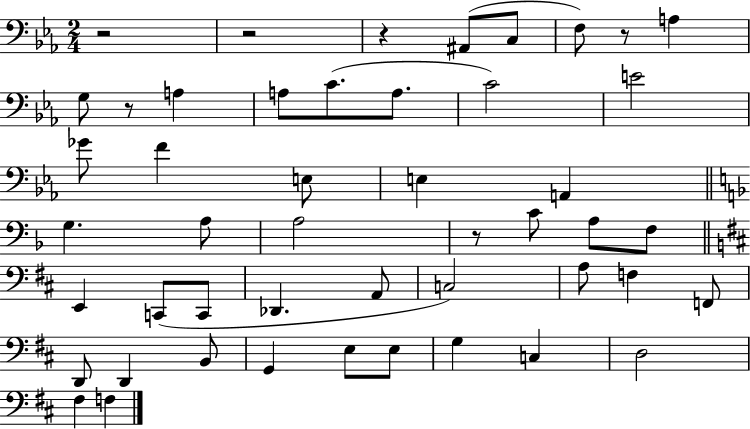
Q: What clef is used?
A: bass